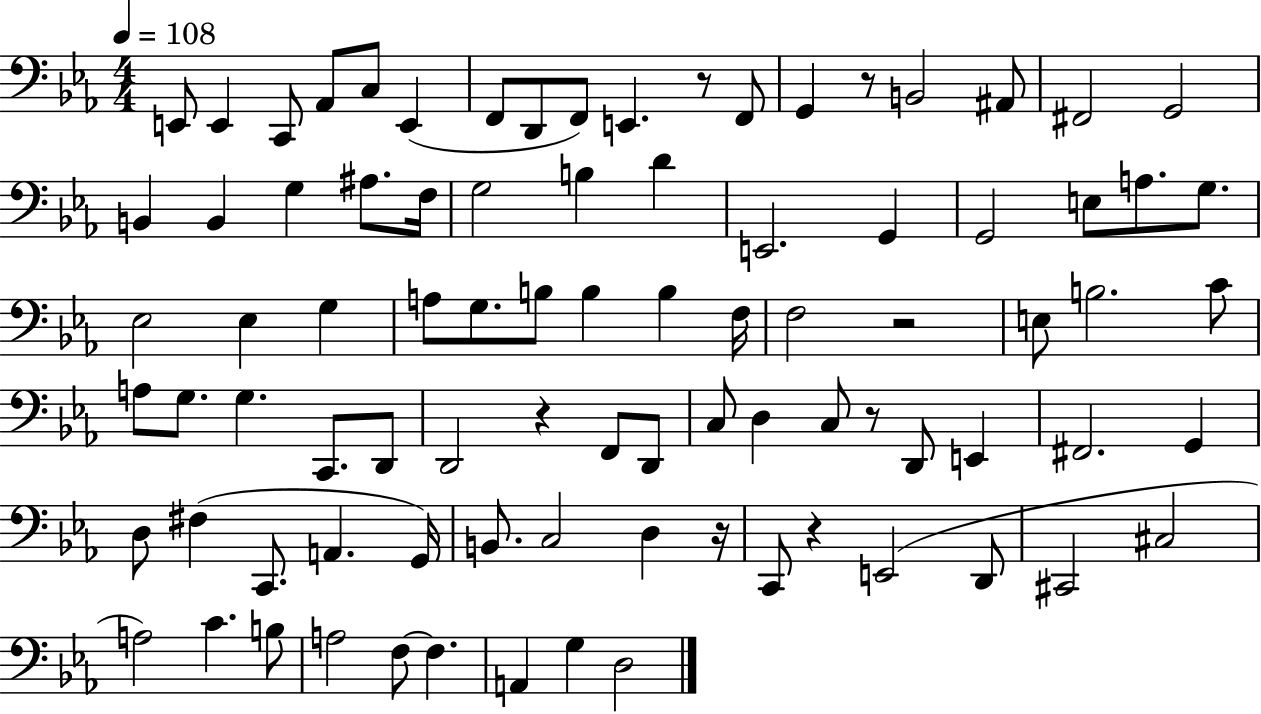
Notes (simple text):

E2/e E2/q C2/e Ab2/e C3/e E2/q F2/e D2/e F2/e E2/q. R/e F2/e G2/q R/e B2/h A#2/e F#2/h G2/h B2/q B2/q G3/q A#3/e. F3/s G3/h B3/q D4/q E2/h. G2/q G2/h E3/e A3/e. G3/e. Eb3/h Eb3/q G3/q A3/e G3/e. B3/e B3/q B3/q F3/s F3/h R/h E3/e B3/h. C4/e A3/e G3/e. G3/q. C2/e. D2/e D2/h R/q F2/e D2/e C3/e D3/q C3/e R/e D2/e E2/q F#2/h. G2/q D3/e F#3/q C2/e. A2/q. G2/s B2/e. C3/h D3/q R/s C2/e R/q E2/h D2/e C#2/h C#3/h A3/h C4/q. B3/e A3/h F3/e F3/q. A2/q G3/q D3/h